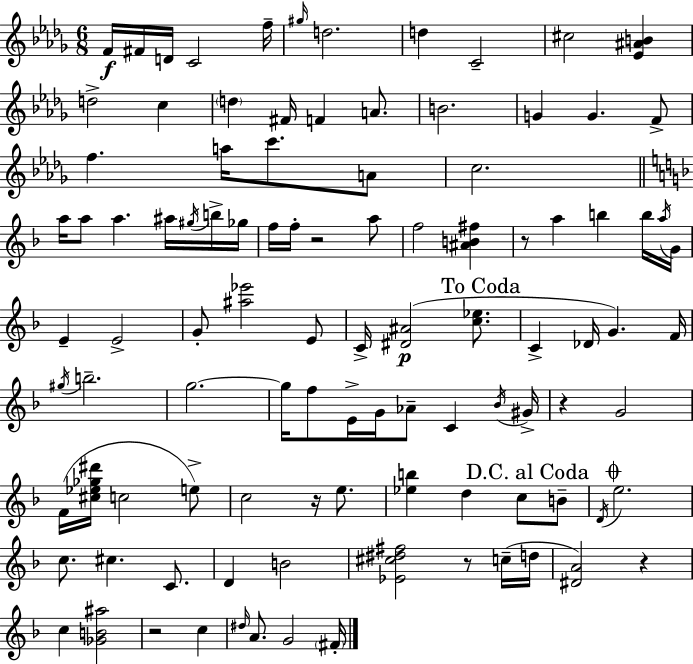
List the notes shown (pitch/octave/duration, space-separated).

F4/s F#4/s D4/s C4/h F5/s {G#5/s} D5/h. D5/q C4/h C#5/h [Eb4,A#4,B4]/q D5/h C5/q D5/q F#4/s F4/q A4/e. B4/h. G4/q G4/q. F4/e F5/q. A5/s C6/e. A4/e C5/h. A5/s A5/e A5/q. A#5/s {G#5/s} B5/s Gb5/s F5/s F5/s R/h A5/e F5/h [A#4,B4,F#5]/q R/e A5/q B5/q B5/s {A5/s} G4/s E4/q E4/h G4/e [A#5,Eb6]/h E4/e C4/s [D#4,A#4]/h [C5,Eb5]/e. C4/q Db4/s G4/q. F4/s {G#5/s} B5/h. G5/h. G5/s F5/e E4/s G4/s Ab4/e C4/q {Bb4/s} G#4/s R/q G4/h F4/s [C#5,Eb5,Gb5,D#6]/s C5/h E5/e C5/h R/s E5/e. [Eb5,B5]/q D5/q C5/e B4/e {D4/s} E5/h. C5/e. C#5/q. C4/e. D4/q B4/h [Eb4,C#5,D#5,F#5]/h R/e C5/s D5/s [D#4,A4]/h R/q C5/q [Gb4,B4,A#5]/h R/h C5/q {D#5/s} A4/e. G4/h F#4/s